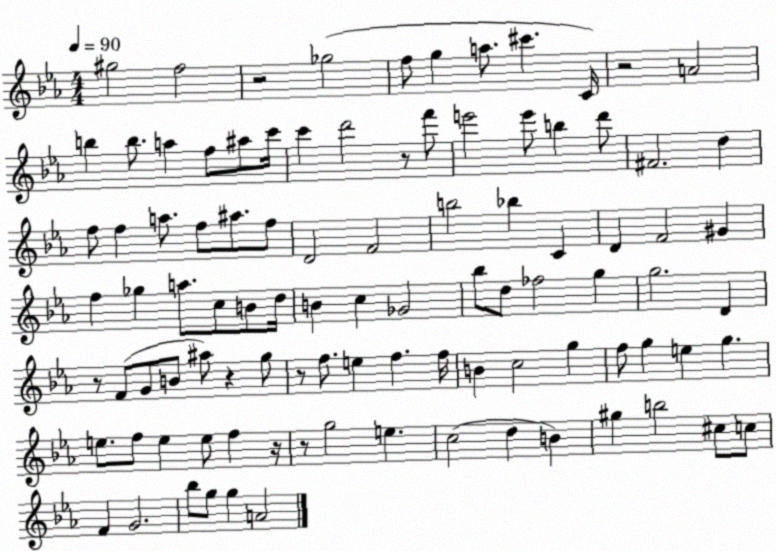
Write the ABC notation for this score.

X:1
T:
M:4/4
L:1/8
Q:1/4=90
K:Eb
^g4 f4 | z4 (_g4 | f g2 =a3/2 ^c'3 =C/2) | z4 =A4 |
=b2 =b3/2 =a2 f ^a c'/2 | c'2 d'4 z f' | =e'4 =e' =b2 d' | ^F6 d2 |
f f2 =a3/2 f ^a3/2 f | D4 F4 | =b4 _b2 C2 | D2 F4 ^G2 |
f2 _g2 =a3/2 c =B d/2 | =B2 c2 _G4 | b d _f4 g2 | g6 D2 |
z (F G =B ^a) z2 g | z f3/2 =e2 f3 f/2 | =B2 c4 g2 | f g2 =e2 g3 |
=e3/2 f =e2 =e f2 z/2 | z g4 =e3 | (c4 d2 =B2) | ^g2 =b4 ^c =c |
F2 G6 | b g g2 =A4 |]